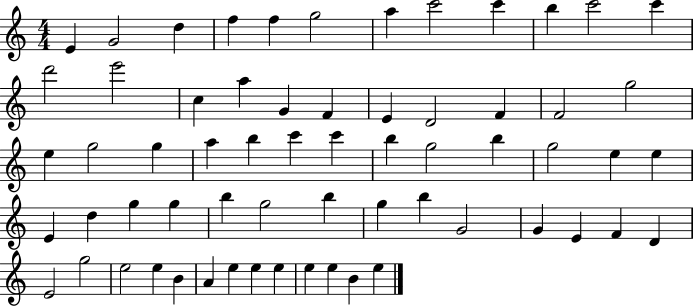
X:1
T:
M:4/4
L:1/8
K:C
E2 G4 d2 | f2 f2 g4 | a2 c'4 c'2 | b2 c'4 c'2 |
d'4 e'4 | c2 a2 G2 F2 | E2 D4 F2 | F4 g4 |
e2 g4 g2 | a2 b2 c'2 c'2 | b2 g4 b2 | g4 e2 e2 |
E2 d2 g2 g2 | b2 g4 b2 | g2 b2 G4 | G2 E2 F2 D2 |
E4 g4 | e4 e2 B2 | A2 e2 e2 e2 | e2 e2 B2 e2 |]